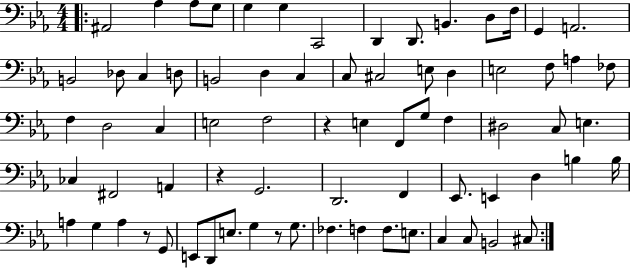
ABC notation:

X:1
T:
M:4/4
L:1/8
K:Eb clef=bass
|: ^A,,4 _A,2 _A, G, | G,2 G,2 C,,4 | D,,2 D,,3/2 =B,,3 D, F,/2 | G,,2 =A,,6 |
=B,,4 _D, C,2 =D, | =B,,4 D,2 C,2 | C, ^C,4 =E, D,2 | =E,4 F, =A,2 _F, |
F,2 D,4 C,2 | =E,4 F,4 | z2 =E,2 F,, G, F,2 | ^D,4 C, =E,3 |
_C,2 ^F,,4 =A,,2 | z2 G,,6 | D,,6 F,,2 | E,,3/2 =E,,2 D,2 =B,2 =B,/2 |
=A,2 G,2 =A,2 z G,, | =E,, D,, =E,3/2 G,2 z G,3/2 | _F,3 =F,2 =F,3/2 =E,3/2 | C,2 C, =B,,4 ^C, :|